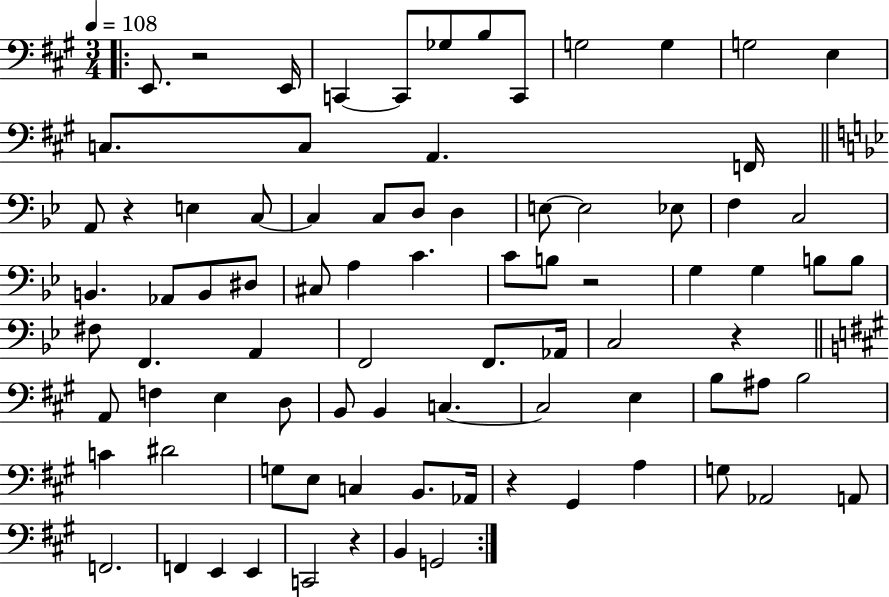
E2/e. R/h E2/s C2/q C2/e Gb3/e B3/e C2/e G3/h G3/q G3/h E3/q C3/e. C3/e A2/q. F2/s A2/e R/q E3/q C3/e C3/q C3/e D3/e D3/q E3/e E3/h Eb3/e F3/q C3/h B2/q. Ab2/e B2/e D#3/e C#3/e A3/q C4/q. C4/e B3/e R/h G3/q G3/q B3/e B3/e F#3/e F2/q. A2/q F2/h F2/e. Ab2/s C3/h R/q A2/e F3/q E3/q D3/e B2/e B2/q C3/q. C3/h E3/q B3/e A#3/e B3/h C4/q D#4/h G3/e E3/e C3/q B2/e. Ab2/s R/q G#2/q A3/q G3/e Ab2/h A2/e F2/h. F2/q E2/q E2/q C2/h R/q B2/q G2/h